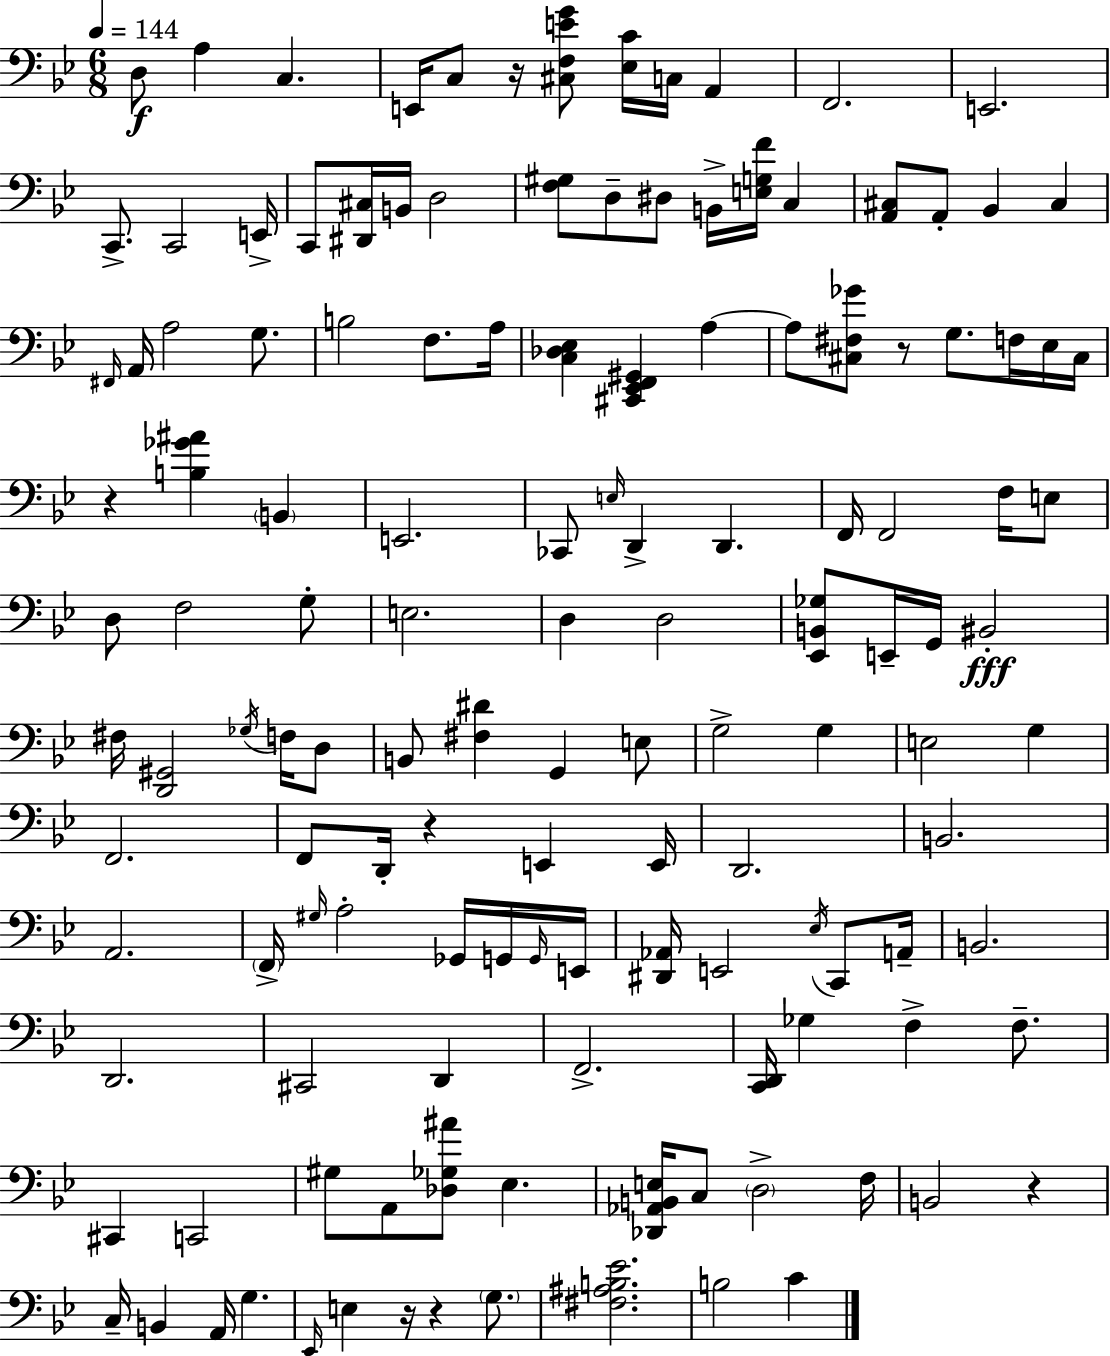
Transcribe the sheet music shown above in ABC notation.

X:1
T:
M:6/8
L:1/8
Q:1/4=144
K:Bb clef=bass
!f!D, A,2 C,3 | =E,,/2 C, z/2 [^C,F,=EG] [_E,=C]/2 =C,/2 A,,2 | F,,6 | =E,,6 |
!accent!C,,3/2 C,,4 !accent!=E,,/2 | C,, [^D,,^C,]/2 =B,,/2 =D,4 | [F,^G,] !tenuto!D, ^D, !accent!=B,,/2 [=E,=G,F]/2 C,2 | [A,,^C,] .A,, B,,2 ^C,2 |
{^F,,/2} A,,/2 A,4 G,3/2 | =B,4 F,3/2 A,/2 | [C,_D,E,]2 [^C,,E,,F,,^G,,]2 A,2- | A, [^C,^F,_G] z =G,3/2 =F,/2 E,/2 ^C,/2 |
z2 [=B,_G^A]2 =B,,2 | =E,,6 | _C,, {=E,/2} !accent!D,,2 D,,3 | F,,/2 F,,4 F,/2 =E, |
D, F,4 .G, | =E,6 | D,2 D,4 | [E,,=B,,_G,] !tenuto!=E,,/2 =G,,/2 !fff!.^B,,4 |
^F,/2 [D,,^G,,]4 {/_G,/2} =F,/2 D, | =B,, [^F,^D]2 G,,2 =E, | !accent!G,4 G,2 | =E,4 G,2 |
F,,6 | F,, .D,,/2 z2 =E,,2 =E,,/2 | D,,6 | =B,,6 |
A,,6 | !accent!F,,/2 {^G,/2} .A,4 _G,,/2 =G,,/2 {=G,,/2} =E,,/2 | [^D,,_A,,]/2 =E,,4 {/_E,/2} C,, !tenuto!=A,,/2 | =B,,6 |
D,,6 | ^C,,4 D,,2 | !accent!F,,6 | [C,,D,,]/2 _G,2 !accent!F,2 !tenuto!F,3/2 |
^C,,2 =C,,4 | ^G, A,, [_D,_G,^A] E,3 | [_D,,_A,,=B,,=E,]/2 C, !accent!=D,4 F,/2 | =B,,4 z2 |
!tenuto!C,/2 =B,,2 A,,/2 G,3 | {E,,/2} =E,2 z/2 z2 G,3/2 | [^F,^A,=B,E]6 | =B,4 C2 |]